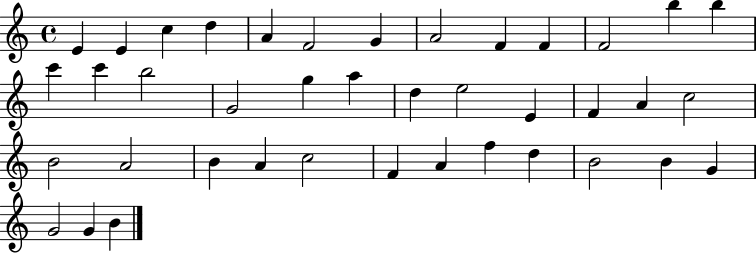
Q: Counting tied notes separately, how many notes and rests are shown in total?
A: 40